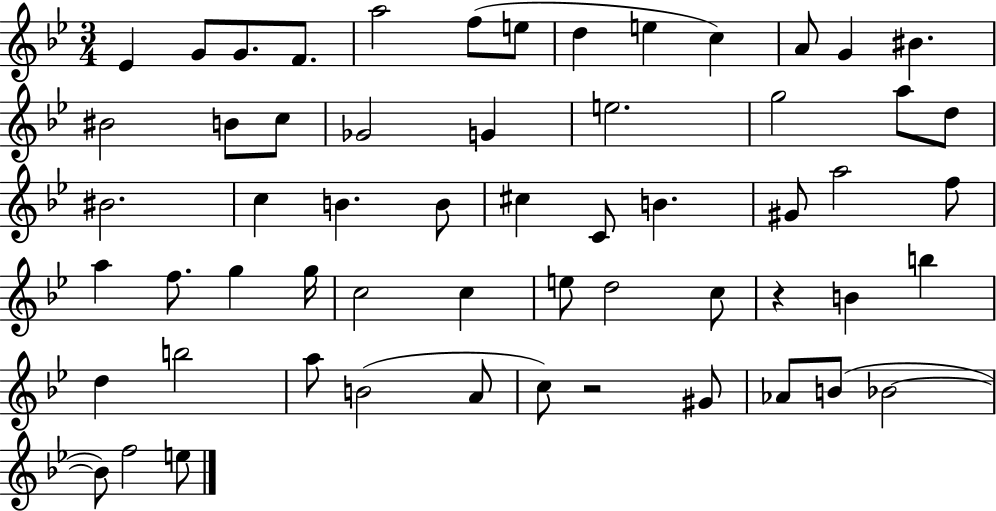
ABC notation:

X:1
T:
M:3/4
L:1/8
K:Bb
E2 G G3/2 F3/2 | a4 (f =e | d2 =e2 c2) | A G2 ^B3 |
^B4 =B c | _G4 =G2 | =e6 | g4 a d |
^B6 | c2 =B3 =B | ^c2 =C =B3 | ^G a4 f |
a2 f3/2 g2 g/2 | c4 c2 | =e d4 c | z2 =B2 =b2 |
d2 =b4 | a (=B4 A | c) z4 ^G | _A (=B _B4- |
B) f4 =e |]